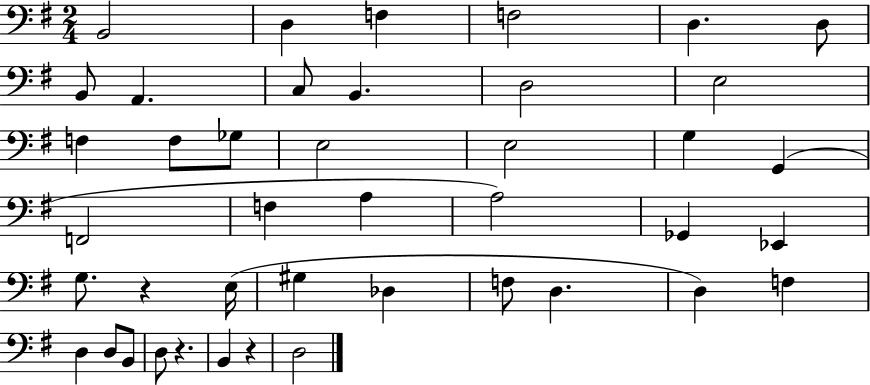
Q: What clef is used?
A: bass